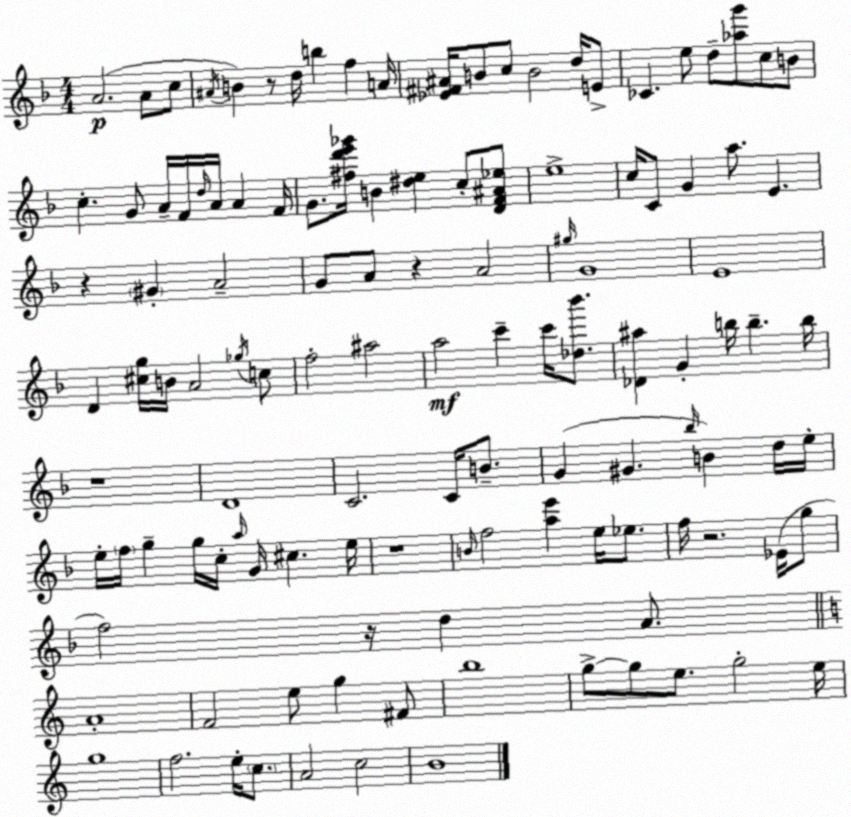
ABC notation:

X:1
T:
M:4/4
L:1/8
K:F
(!p!A6 A c | {/^A/2} =B2) z d/2 =b2 f2 =A/2 | [_E^F^A]/2 =B c =B4 d/2 !accent!=E | _C3 e !tenuto!d [_ag'] =c =B |
.c3 G !tenuto!A/2 F/2 {d/2} A/2 A2 F/2 | G3/2 [^fd'e'_g']/2 =B2 [^de]2 .c [=D=F^A_e] | !accent!e8 | c/2 C G2 a3/2 E3 |
z2 .^G2 !tenuto!A4 | G A z2 A4 | {^g/2} =G8 | E8 |
D2 [^cg]/2 =B/2 A4 {/_g/2} =c | .f4 ^a4 | !mf!a4 !tenuto!c'2 c'/2 [_db']3/2 | [_D^a]2 .G2 =b/2 !tenuto!=b3 =b/2 |
z8 | D8 | C6 C/2 !tenuto!=B3/2 | (G2 ^G3 {b/2} =B2) d/2 .e/2 |
.e/2 f/2 !tenuto!g2 g/2 .c/2 {a/2} G/2 ^c3 e/2 | z8 | {=B/2} f4 [ae']2 e/2 _e3/2 | f/2 z6 (_E/2 g |
f4) z/2 d2 A3/2 ||
K:C
.A8 | F4 e g2 ^F | b8 | !accent!g- g e3/2 .g4 e/2 |
g8 | f6 .e/2 c3/2 | A4 c4 | B8 |]